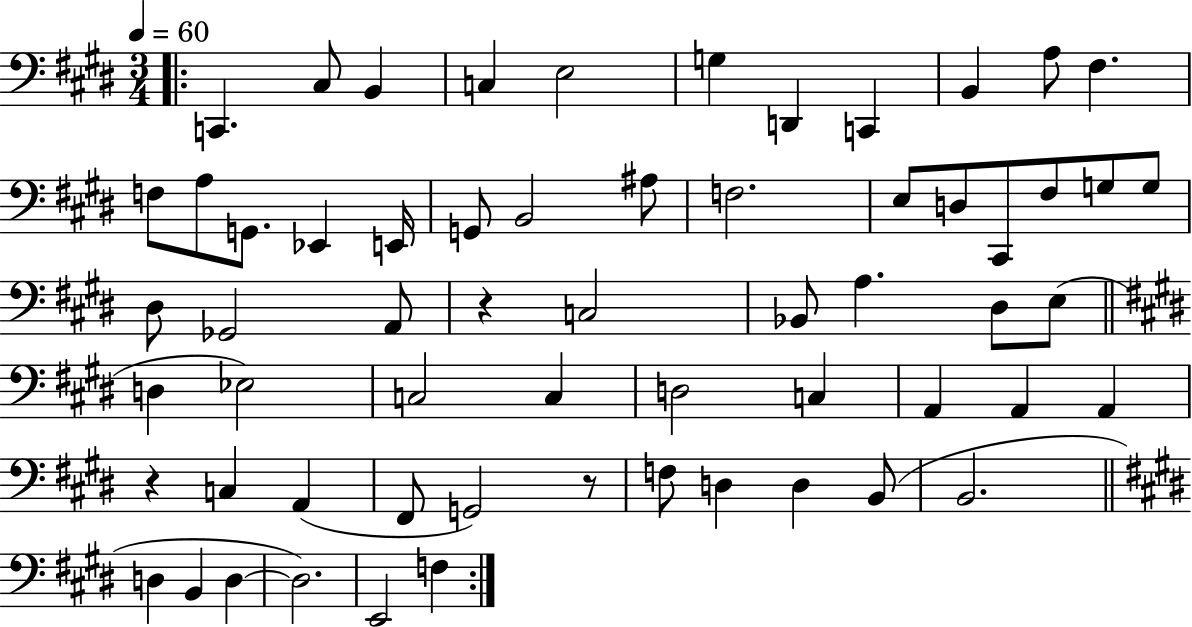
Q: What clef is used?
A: bass